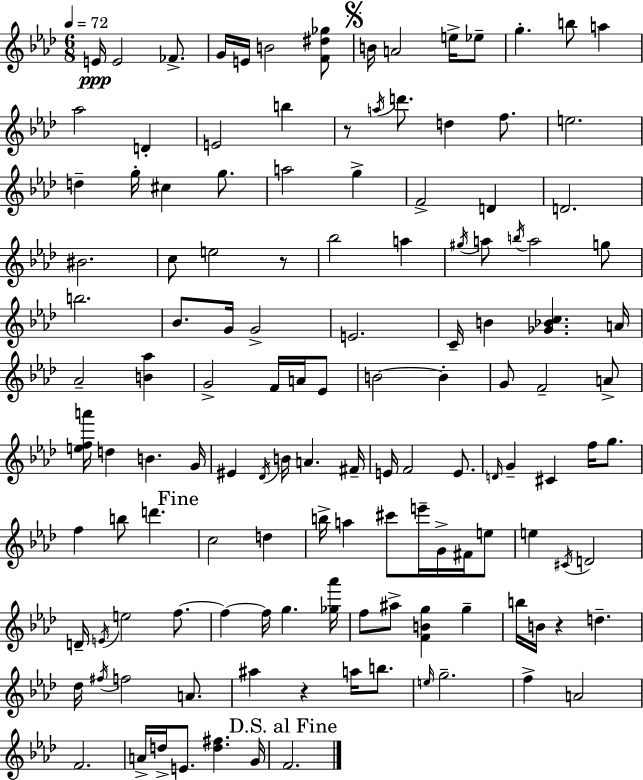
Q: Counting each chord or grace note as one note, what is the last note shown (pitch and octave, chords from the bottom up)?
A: F4